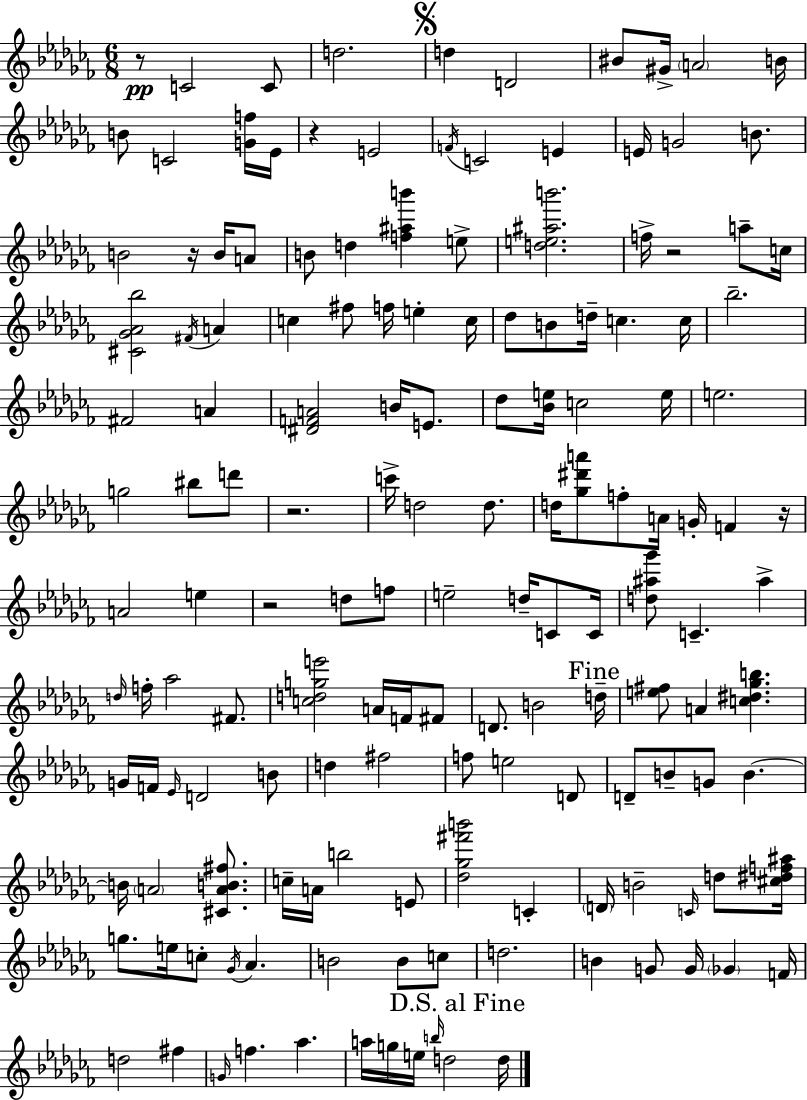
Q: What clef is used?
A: treble